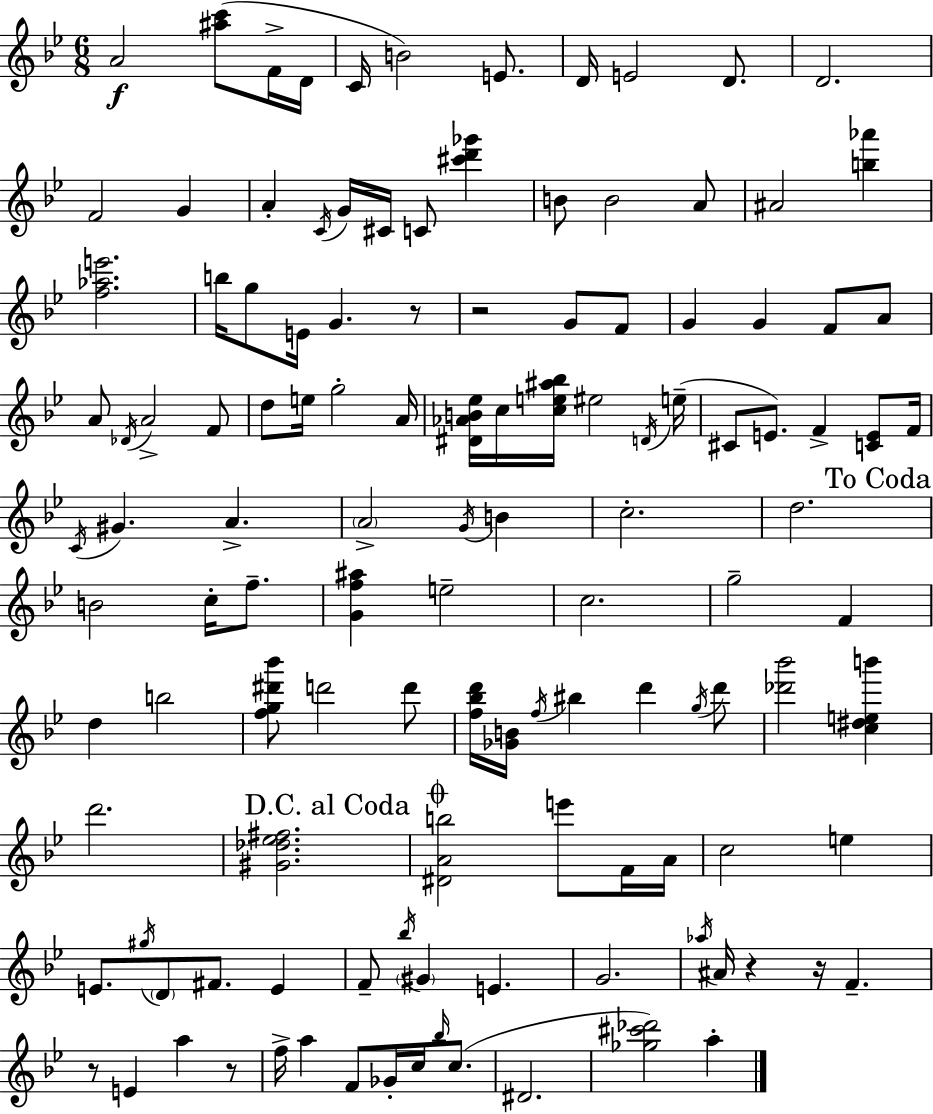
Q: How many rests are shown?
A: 6